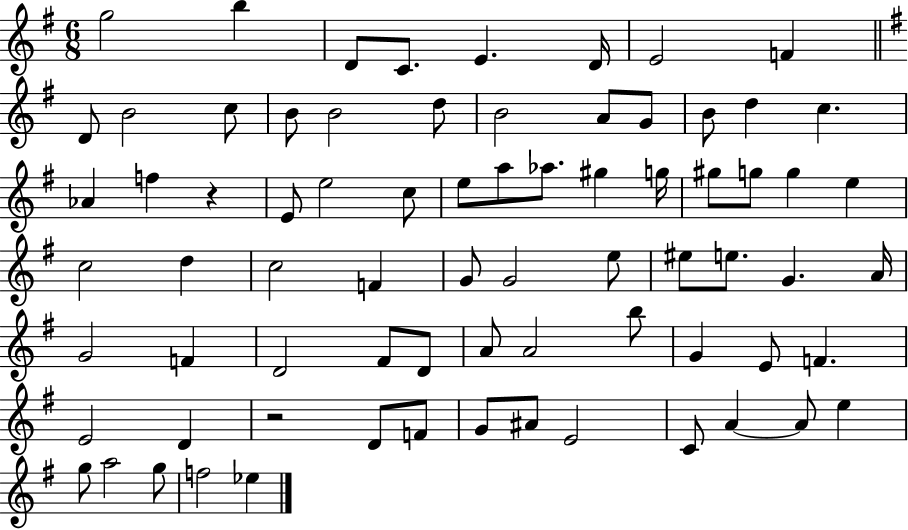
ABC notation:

X:1
T:
M:6/8
L:1/8
K:G
g4 b2 | D C3/2 E3 D/2 | E4 =F2 ||
K:G
D B4 c | B B4 d | B4 A G | B d2 c3 |
_A2 =f2 z2 | E e4 c | e a _a3/2 ^g2 =g/2 | ^g =g =g2 e2 |
c4 d2 | c4 =F2 | G G4 e | ^e =e3/2 G3 A/2 |
G4 =F2 | D4 F D | A A4 b | G2 E =F3 |
E4 D2 | z4 D =F | G ^A E4 | C A2- A e2 |
g a4 g | =f4 _e2 |]